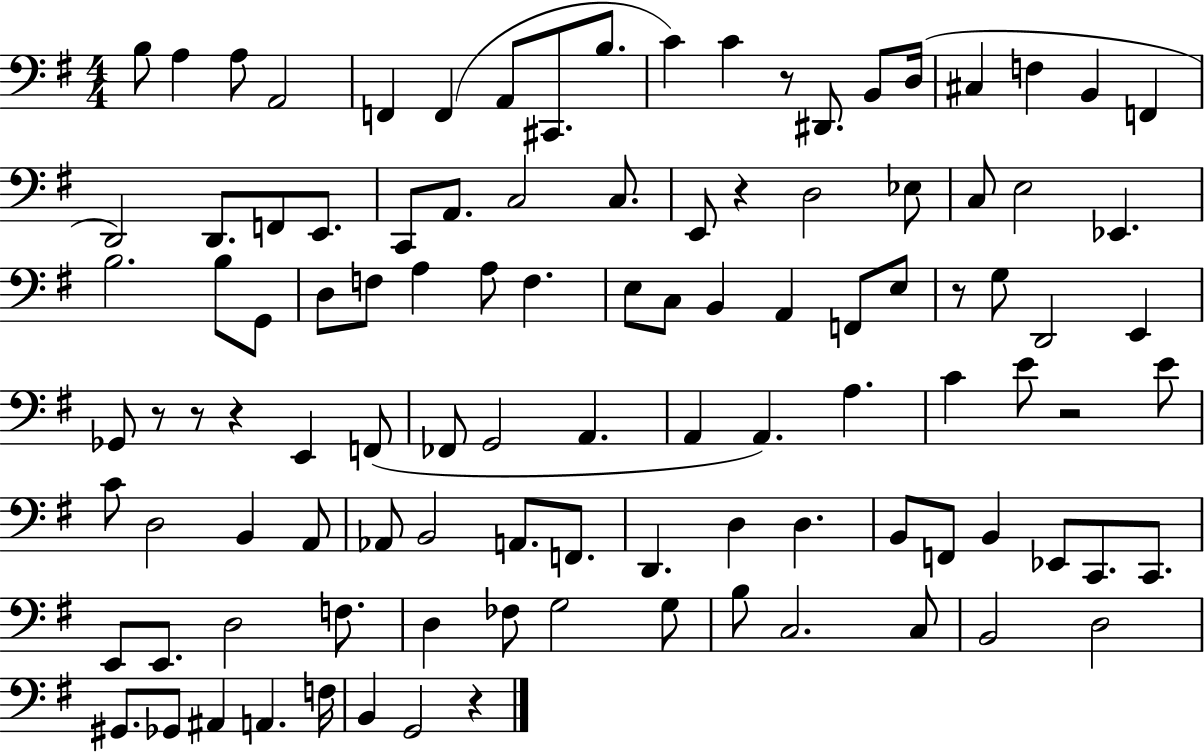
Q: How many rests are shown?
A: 8